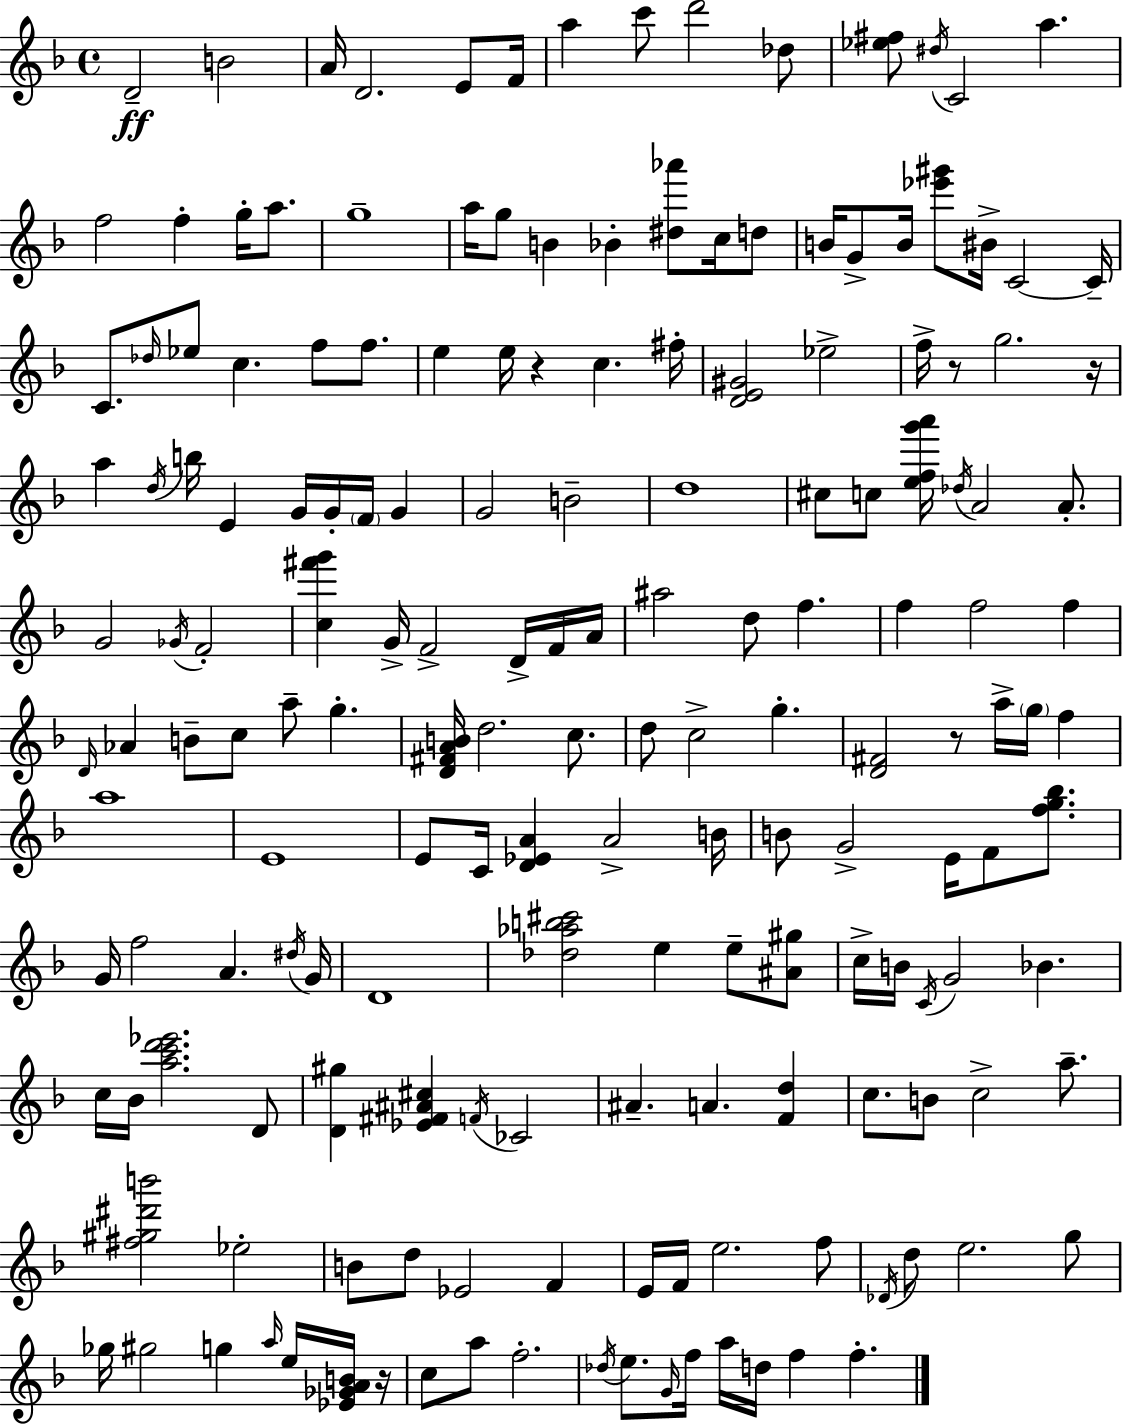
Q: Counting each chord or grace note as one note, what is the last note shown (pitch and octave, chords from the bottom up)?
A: F5